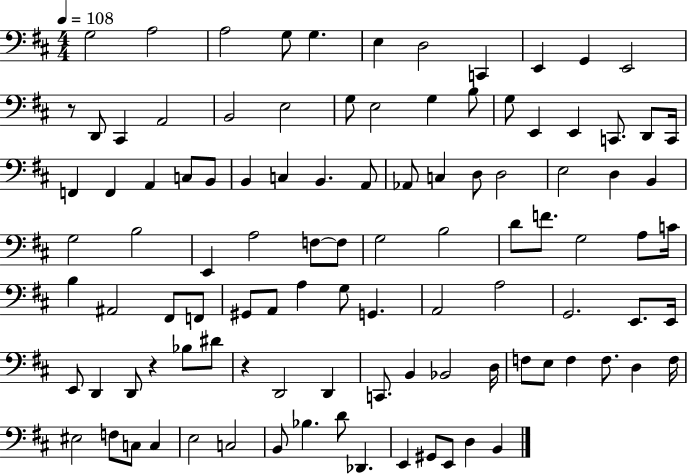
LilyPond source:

{
  \clef bass
  \numericTimeSignature
  \time 4/4
  \key d \major
  \tempo 4 = 108
  g2 a2 | a2 g8 g4. | e4 d2 c,4 | e,4 g,4 e,2 | \break r8 d,8 cis,4 a,2 | b,2 e2 | g8 e2 g4 b8 | g8 e,4 e,4 c,8. d,8 c,16 | \break f,4 f,4 a,4 c8 b,8 | b,4 c4 b,4. a,8 | aes,8 c4 d8 d2 | e2 d4 b,4 | \break g2 b2 | e,4 a2 f8~ f8 | g2 b2 | d'8 f'8. g2 a8 c'16 | \break b4 ais,2 fis,8 f,8 | gis,8 a,8 a4 g8 g,4. | a,2 a2 | g,2. e,8. e,16 | \break e,8 d,4 d,8 r4 bes8 dis'8 | r4 d,2 d,4 | c,8. b,4 bes,2 d16 | f8 e8 f4 f8. d4 f16 | \break eis2 f8 c8 c4 | e2 c2 | b,8 bes4. d'8 des,4. | e,4 gis,8 e,8 d4 b,4 | \break \bar "|."
}